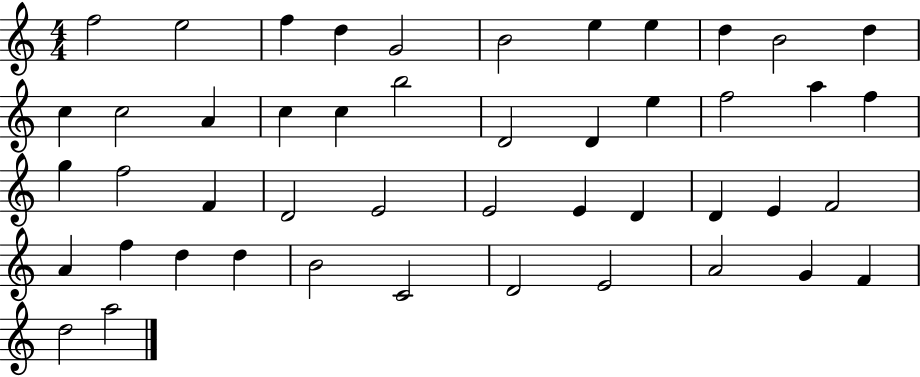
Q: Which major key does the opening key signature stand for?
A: C major